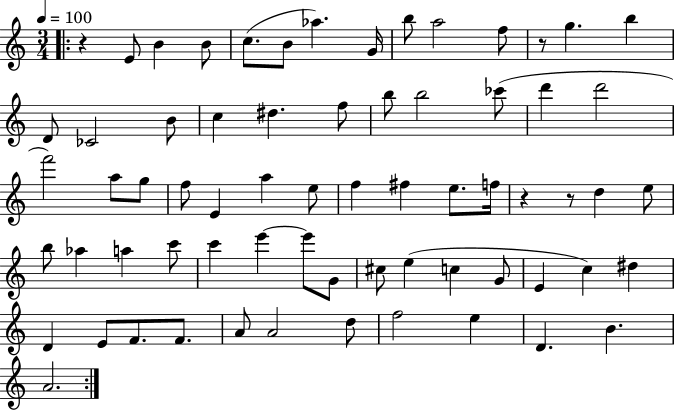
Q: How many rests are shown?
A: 4